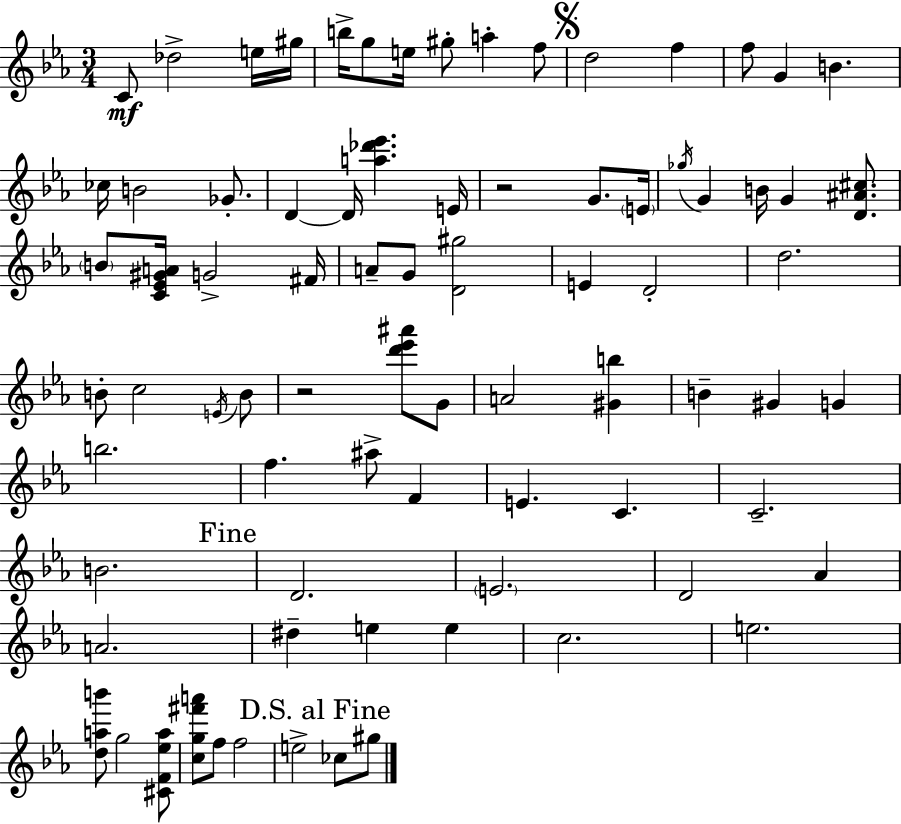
C4/e Db5/h E5/s G#5/s B5/s G5/e E5/s G#5/e A5/q F5/e D5/h F5/q F5/e G4/q B4/q. Cb5/s B4/h Gb4/e. D4/q D4/s [A5,Db6,Eb6]/q. E4/s R/h G4/e. E4/s {Gb5/s} G4/q B4/s G4/q [D4,A#4,C#5]/e. B4/e [C4,Eb4,G#4,A4]/s G4/h F#4/s A4/e G4/e [D4,G#5]/h E4/q D4/h D5/h. B4/e C5/h {E4/s} B4/e R/h [D6,Eb6,A#6]/e G4/e A4/h [G#4,B5]/q B4/q G#4/q G4/q B5/h. F5/q. A#5/e F4/q E4/q. C4/q. C4/h. B4/h. D4/h. E4/h. D4/h Ab4/q A4/h. D#5/q E5/q E5/q C5/h. E5/h. [D5,A5,B6]/e G5/h [C#4,F4,Eb5,A5]/e [C5,G5,F#6,A6]/e F5/e F5/h E5/h Cb5/e G#5/e